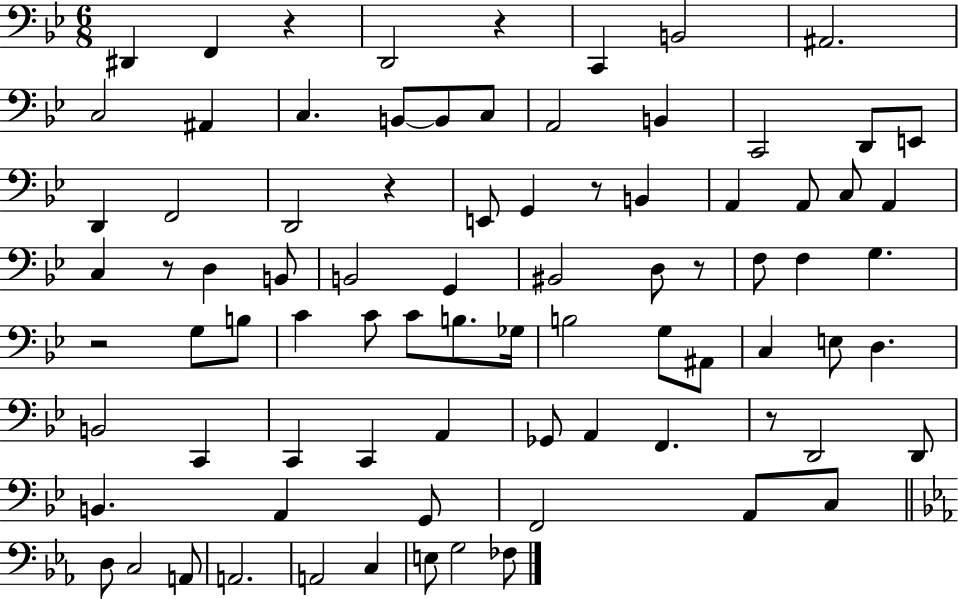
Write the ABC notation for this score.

X:1
T:
M:6/8
L:1/8
K:Bb clef=bass
^D,,2 F,,2 z2 | D,,4 z2 | C,,2 =B,,4 | ^A,,6 |
C,4 ^A,,2 | C,3 =B,,- =B,, C, | A,,4 =B,,2 | C,,4 D,, =E,, |
D,,2 F,,4 | D,,4 z2 | =E,, G,,2 z =B,,2 | A,,2 A,, C, A,,2 |
C,2 z D,2 =B,, | =B,,4 G,,2 | ^B,,4 D, z | F, F,2 G,3 |
z4 G, =B, | C2 C C =B,3/2 _G,/2 | =B,4 G, ^A,, | C,2 =E, D,3 |
=B,,4 C,,2 | C,,2 C,,2 A,,2 | _G,, A,,2 F,,3 | z D,,4 D,, |
=B,,3 A,,2 G,, | F,,4 A,, C, ||
K:Eb clef=bass
D, C,4 =A,, | =A,,6 | =A,,4 C,2 | =E, G,4 _F, |]